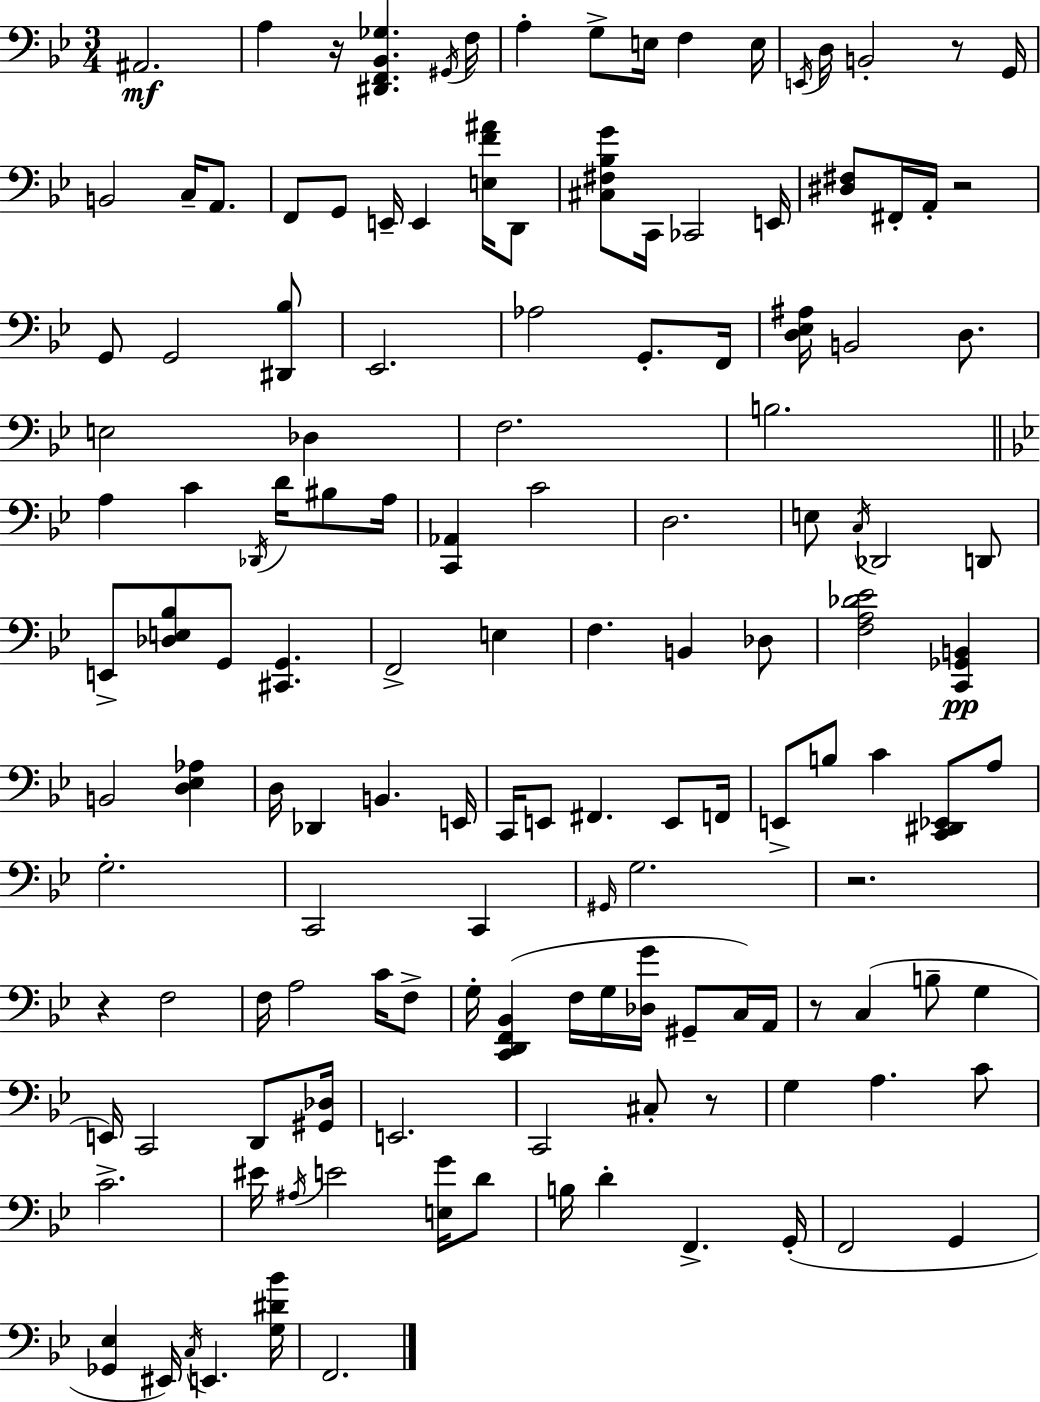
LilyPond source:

{
  \clef bass
  \numericTimeSignature
  \time 3/4
  \key g \minor
  ais,2.\mf | a4 r16 <dis, f, bes, ges>4. \acciaccatura { gis,16 } f16 | a4-. g8-> e16 f4 e16 | \acciaccatura { e,16 } d16 b,2-. r8 g,16 | \break b,2 c16-- a,8. | f,8 g,8 e,16-- e,4 <e f' ais'>16 d,8 | <cis fis bes g'>8 c,16 ces,2 e,16 | <dis fis>8 fis,16-. a,16-. r2 | \break g,8 g,2 <dis, bes>8 | ees,2. | aes2 g,8.-. f,16 | <d ees ais>16 b,2 d8. | \break e2 des4 | f2. | b2. | \bar "||" \break \key g \minor a4 c'4 \acciaccatura { des,16 } d'16 bis8 a16 | <c, aes,>4 c'2 | d2. | e8 \acciaccatura { c16 } des,2 d,8 | \break e,8-> <des e bes>8 g,8 <cis, g,>4. | f,2-> e4 | f4. b,4 des8 | <f a des' ees'>2 <c, ges, b,>4\pp | \break b,2 <d ees aes>4 | d16 des,4 b,4. e,16 | c,16 e,8 fis,4. e,8 f,16 | e,8-> b8 c'4 <c, dis, ees,>8 a8 | \break g2.-. | c,2 c,4 | \grace { gis,16 } g2. | r2. | \break r4 f2 | f16 a2 c'16 f8-> | g16-. <c, d, f, bes,>4( f16 g16 <des g'>16 gis,8-- c16) a,16 | r8 c4( b8-- g4 | \break e,16) c,2 d,8 <gis, des>16 | e,2. | c,2 cis8-. r8 | g4 a4. c'8 | \break c'2.-> | eis'16 \acciaccatura { ais16 } e'2 <e g'>16 d'8 | b16 d'4-. f,4.-> g,16-.( | f,2 g,4 | \break <ges, ees>4 eis,16) \acciaccatura { c16 } e,4. <g dis' bes'>16 | f,2. | \bar "|."
}